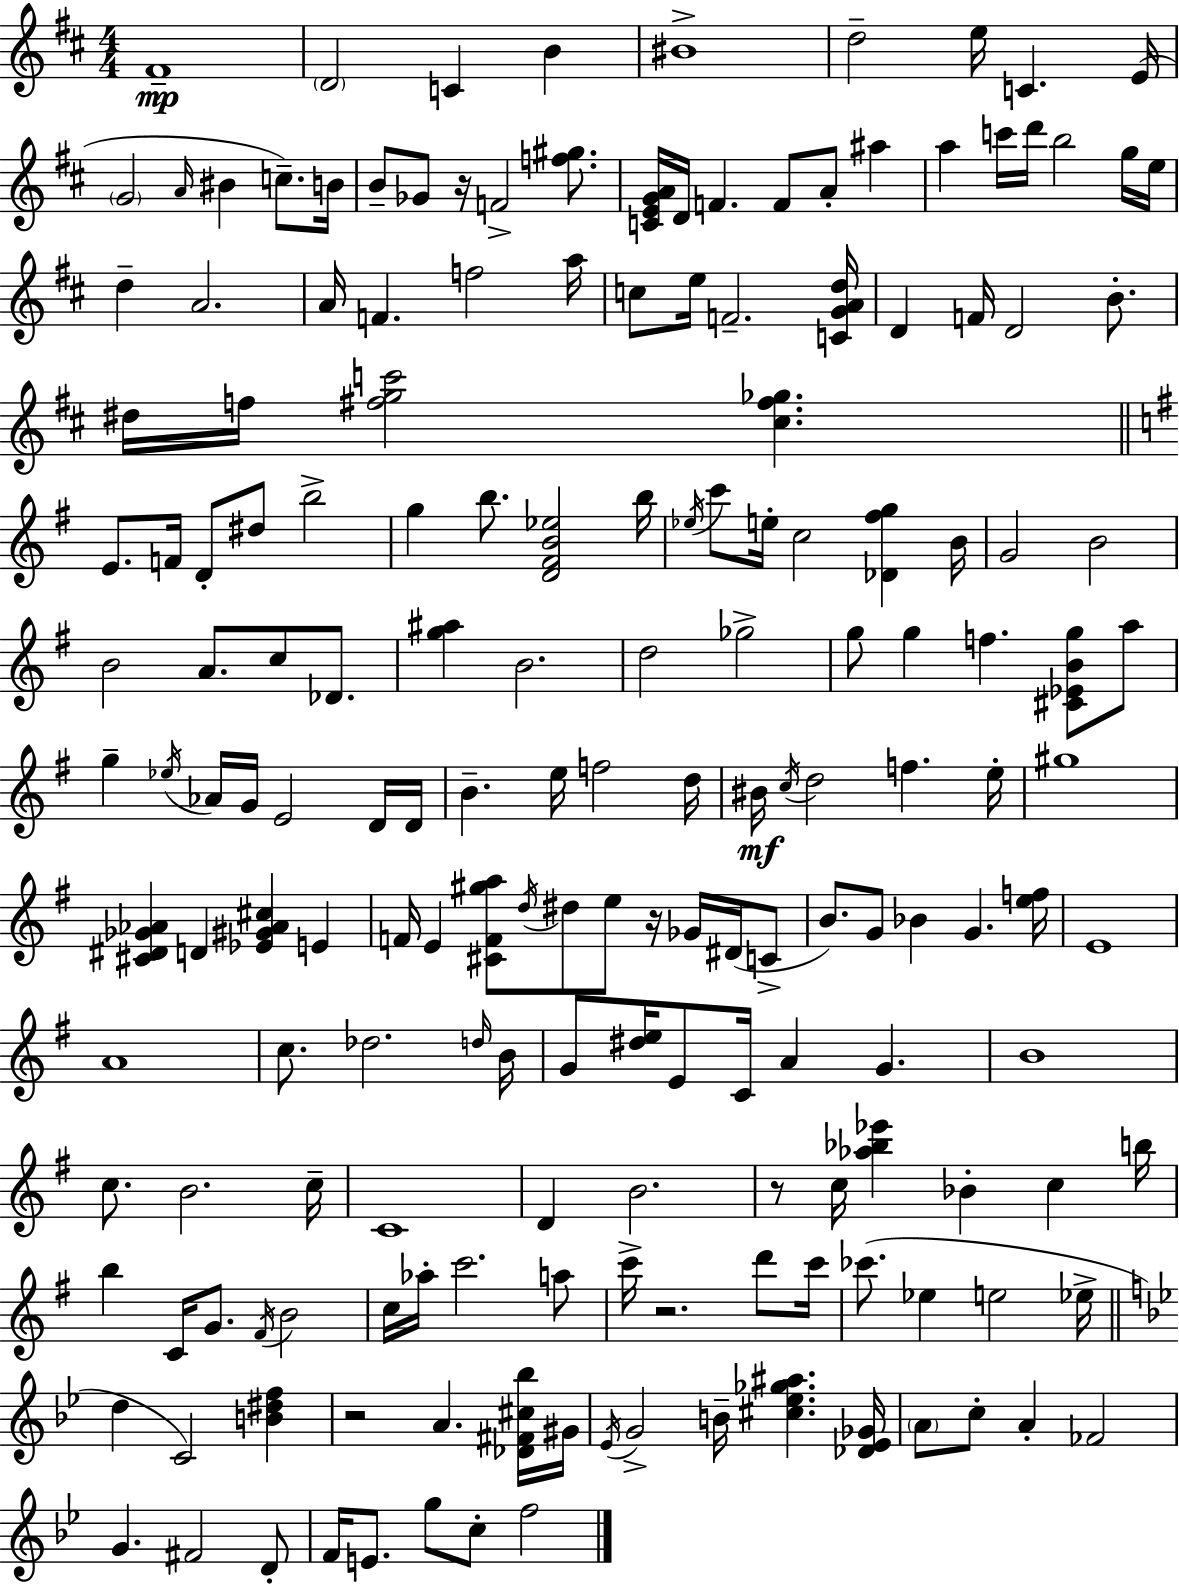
F#4/w D4/h C4/q B4/q B#4/w D5/h E5/s C4/q. E4/s G4/h {A4/s} B#4/q C5/e. B4/s B4/e Gb4/e R/s F4/h [F5,G#5]/e. [C4,E4,G4,A4]/s D4/s F4/q. F4/e A4/e A#5/q A5/q C6/s D6/s B5/h G5/s E5/s D5/q A4/h. A4/s F4/q. F5/h A5/s C5/e E5/s F4/h. [C4,G4,A4,D5]/s D4/q F4/s D4/h B4/e. D#5/s F5/s [F#5,G5,C6]/h [C#5,F#5,Gb5]/q. E4/e. F4/s D4/e D#5/e B5/h G5/q B5/e. [D4,F#4,B4,Eb5]/h B5/s {Eb5/s} C6/e E5/s C5/h [Db4,F#5,G5]/q B4/s G4/h B4/h B4/h A4/e. C5/e Db4/e. [G5,A#5]/q B4/h. D5/h Gb5/h G5/e G5/q F5/q. [C#4,Eb4,B4,G5]/e A5/e G5/q {Eb5/s} Ab4/s G4/s E4/h D4/s D4/s B4/q. E5/s F5/h D5/s B#4/s {C5/s} D5/h F5/q. E5/s G#5/w [C#4,D#4,Gb4,Ab4]/q D4/q [Eb4,G#4,Ab4,C#5]/q E4/q F4/s E4/q [C#4,F4,G#5,A5]/e {D5/s} D#5/e E5/e R/s Gb4/s D#4/s C4/e B4/e. G4/e Bb4/q G4/q. [E5,F5]/s E4/w A4/w C5/e. Db5/h. {D5/s} B4/s G4/e [D#5,E5]/s E4/e C4/s A4/q G4/q. B4/w C5/e. B4/h. C5/s C4/w D4/q B4/h. R/e C5/s [Ab5,Bb5,Eb6]/q Bb4/q C5/q B5/s B5/q C4/s G4/e. {F#4/s} B4/h C5/s Ab5/s C6/h. A5/e C6/s R/h. D6/e C6/s Cb6/e. Eb5/q E5/h Eb5/s D5/q C4/h [B4,D#5,F5]/q R/h A4/q. [Db4,F#4,C#5,Bb5]/s G#4/s {Eb4/s} G4/h B4/s [C#5,Eb5,Gb5,A#5]/q. [Db4,Eb4,Gb4]/s A4/e C5/e A4/q Fb4/h G4/q. F#4/h D4/e F4/s E4/e. G5/e C5/e F5/h